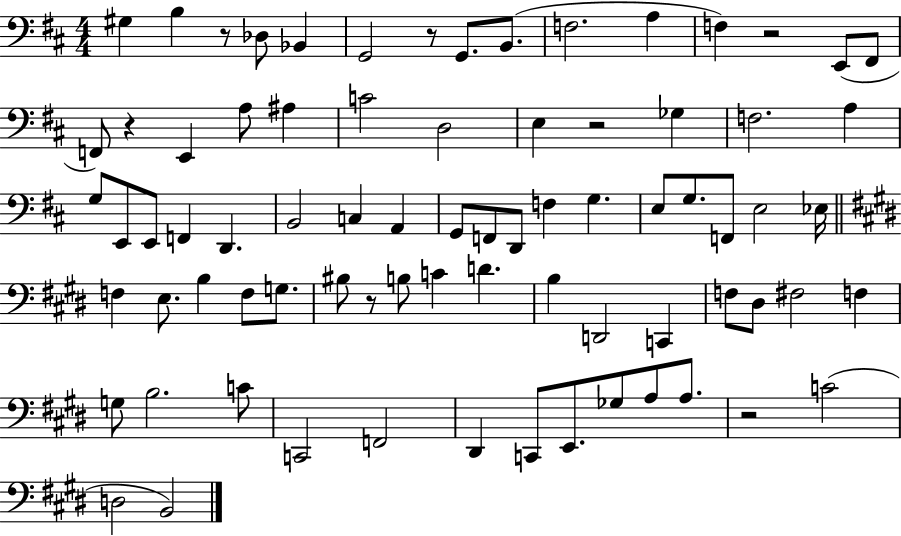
X:1
T:
M:4/4
L:1/8
K:D clef=bass
^G,2 B,2 z _D, _B,,2 | G,,4 z G,,3/2 (B,,3/2 | =F,6 A,2 | =F,2) z4 (E,, ^F,, |
=F,,) z2 E,,2 A, ^A,2 | =C4 D,4 | E,2 z4 _G,2 | =F,6 A,2 |
G, E,, E,, =F,,2 D,,3 | B,,4 =C,2 A,,2 | G,, =F,, D,, =F,2 G,3 | E, G,3/2 =F,, E,4 _E,/2 ||
K:E clef=bass
=F,2 E,3/2 B,2 =F, =G,3/2 | ^B, z =B, =C2 =D3 | B,2 =D,,4 =C,,2 | =F, D, ^F,4 =F,2 |
=G, B,6 =C | =C,,4 =F,,4 | D,,2 =C,, E,,3/2 _G, A, A,3/2 | z4 (=C4 |
=D,4 B,,4) |]